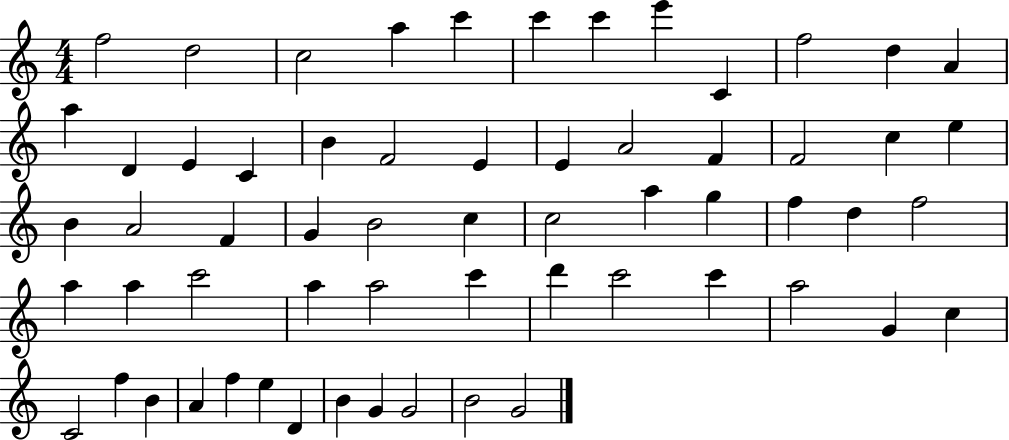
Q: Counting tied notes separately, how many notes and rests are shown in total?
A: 61